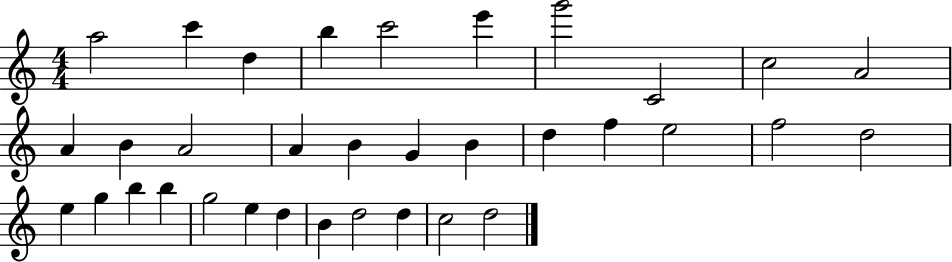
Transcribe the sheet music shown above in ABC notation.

X:1
T:
M:4/4
L:1/8
K:C
a4 c'2 d2 | b2 c'4 e'2 | g'4 C4 | c4 A4 |
A2 B2 A4 | A2 B2 G2 B2 | d2 f2 e4 | f4 d4 |
e2 g2 b2 b2 | g4 e2 d2 | B2 d4 d2 | c4 d4 |]